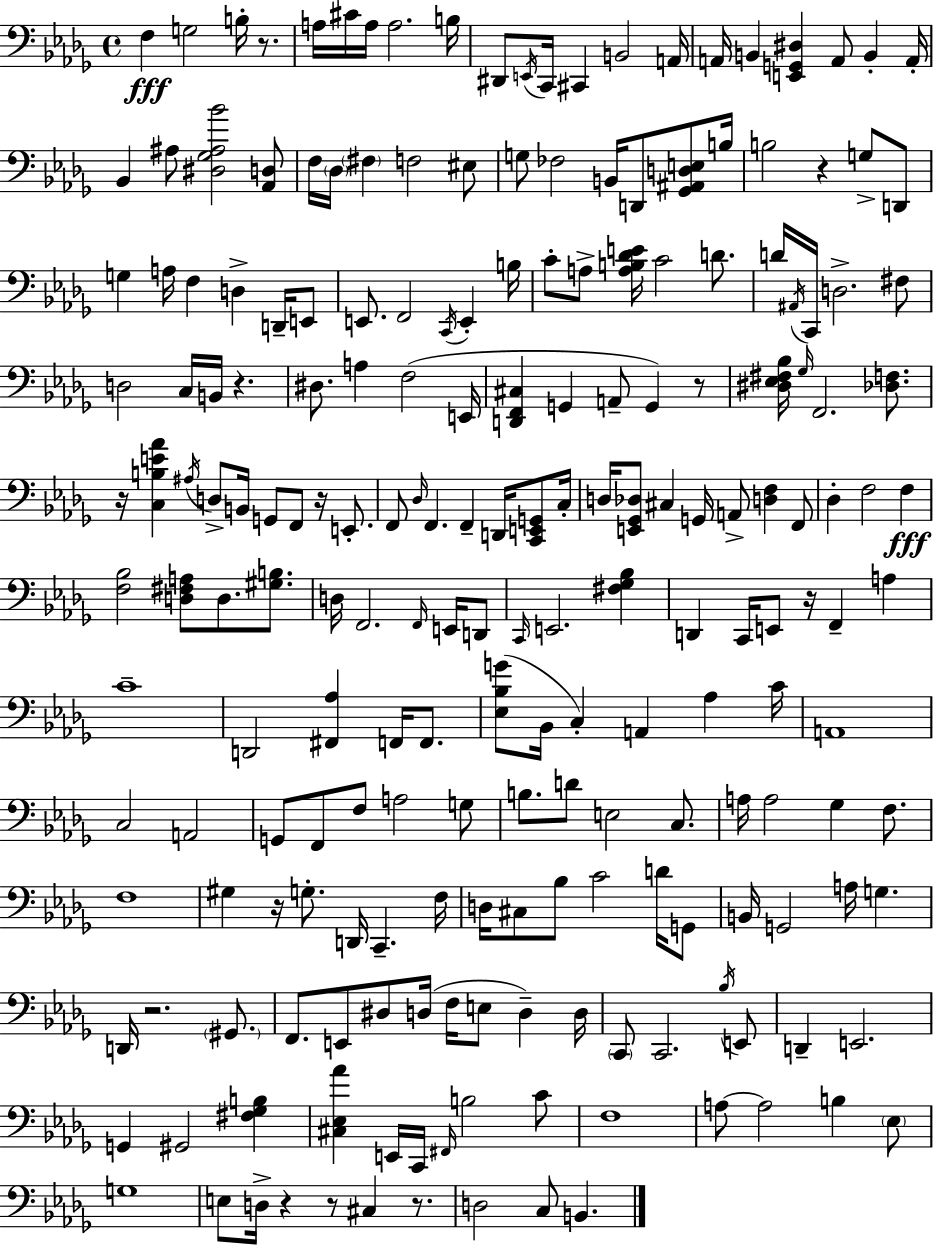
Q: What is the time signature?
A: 4/4